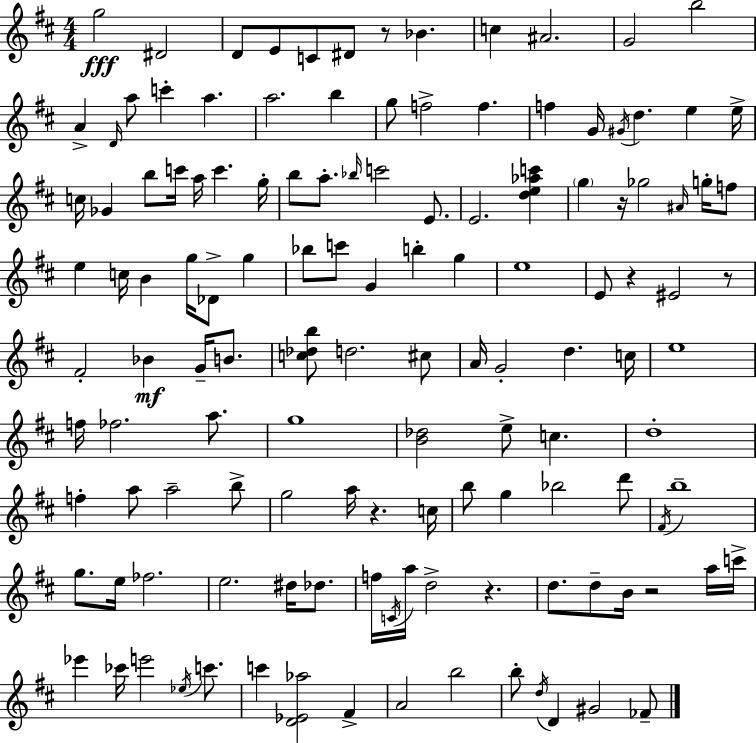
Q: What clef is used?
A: treble